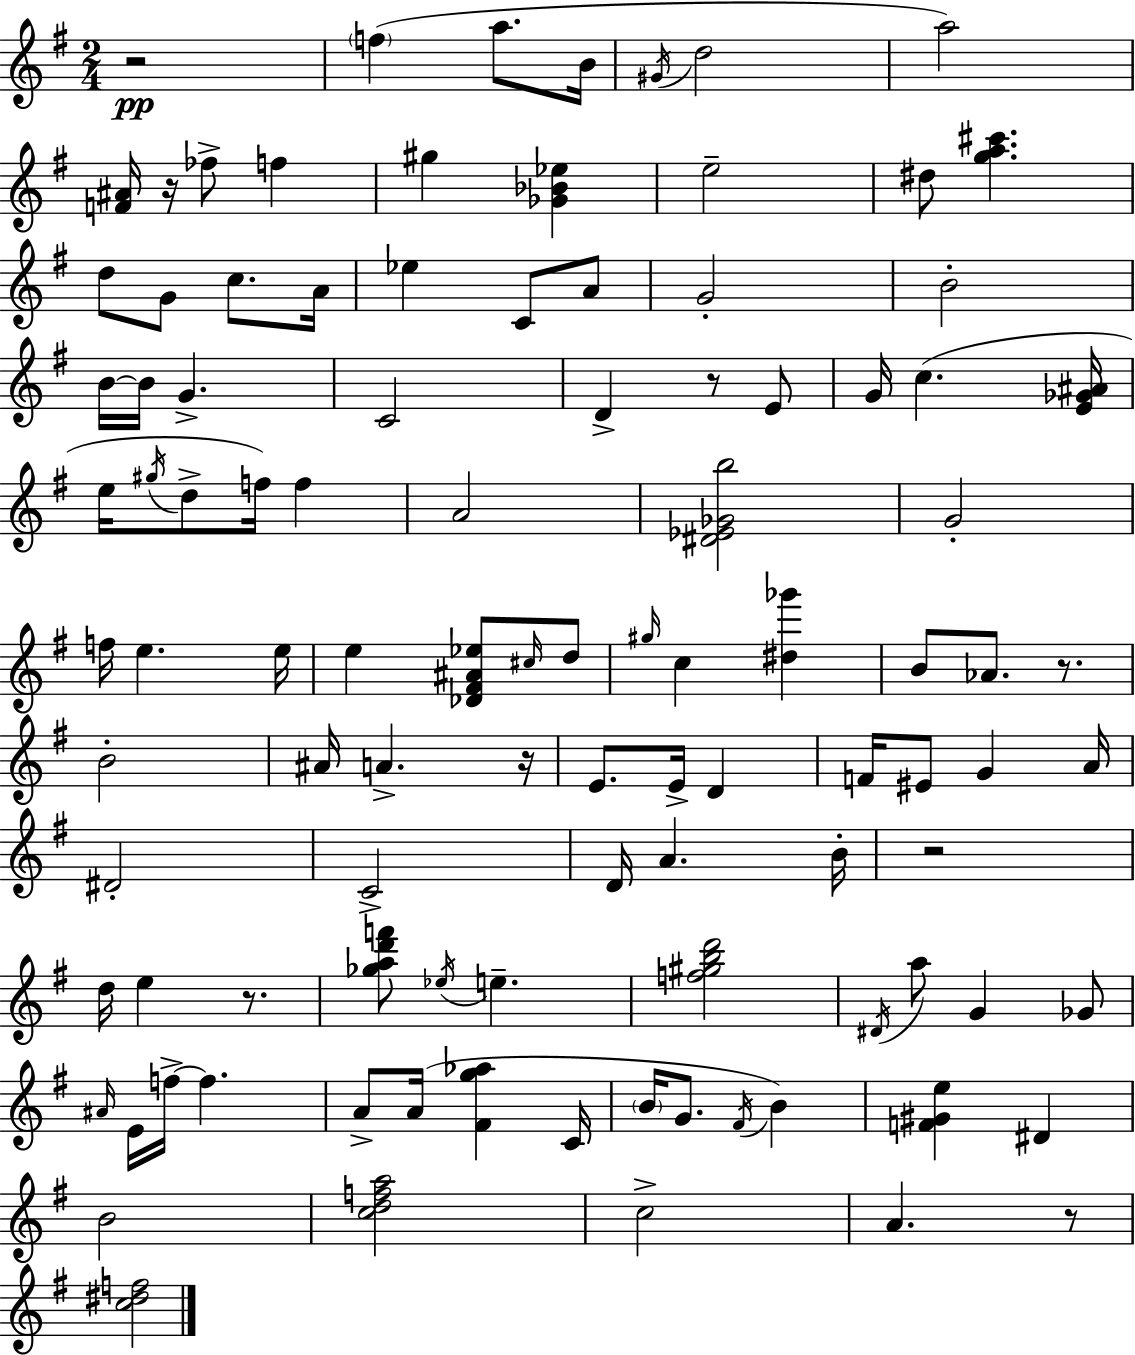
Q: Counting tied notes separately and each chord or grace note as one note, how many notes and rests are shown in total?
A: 104